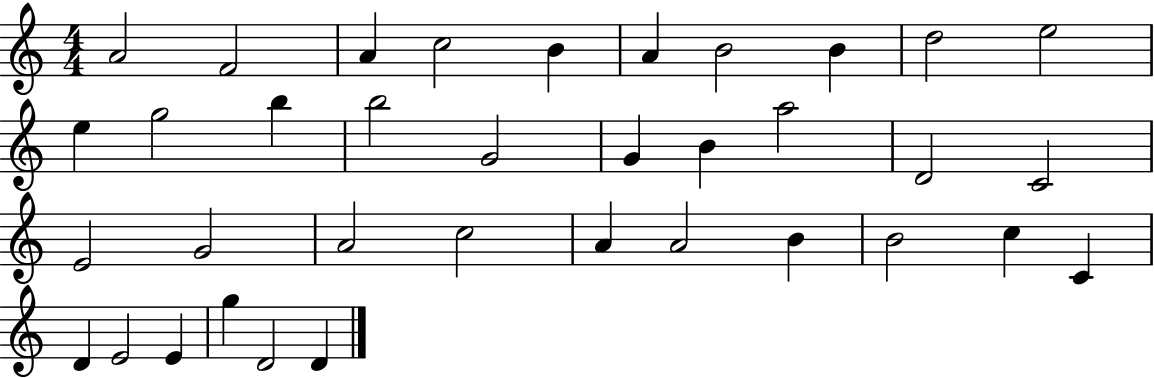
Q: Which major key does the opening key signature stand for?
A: C major